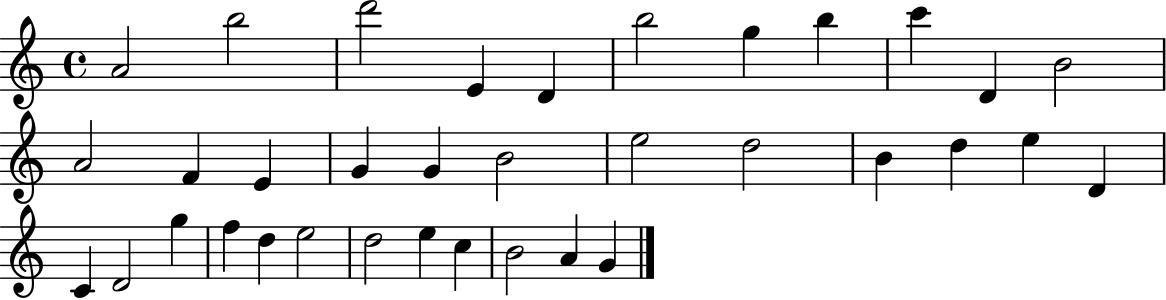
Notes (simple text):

A4/h B5/h D6/h E4/q D4/q B5/h G5/q B5/q C6/q D4/q B4/h A4/h F4/q E4/q G4/q G4/q B4/h E5/h D5/h B4/q D5/q E5/q D4/q C4/q D4/h G5/q F5/q D5/q E5/h D5/h E5/q C5/q B4/h A4/q G4/q